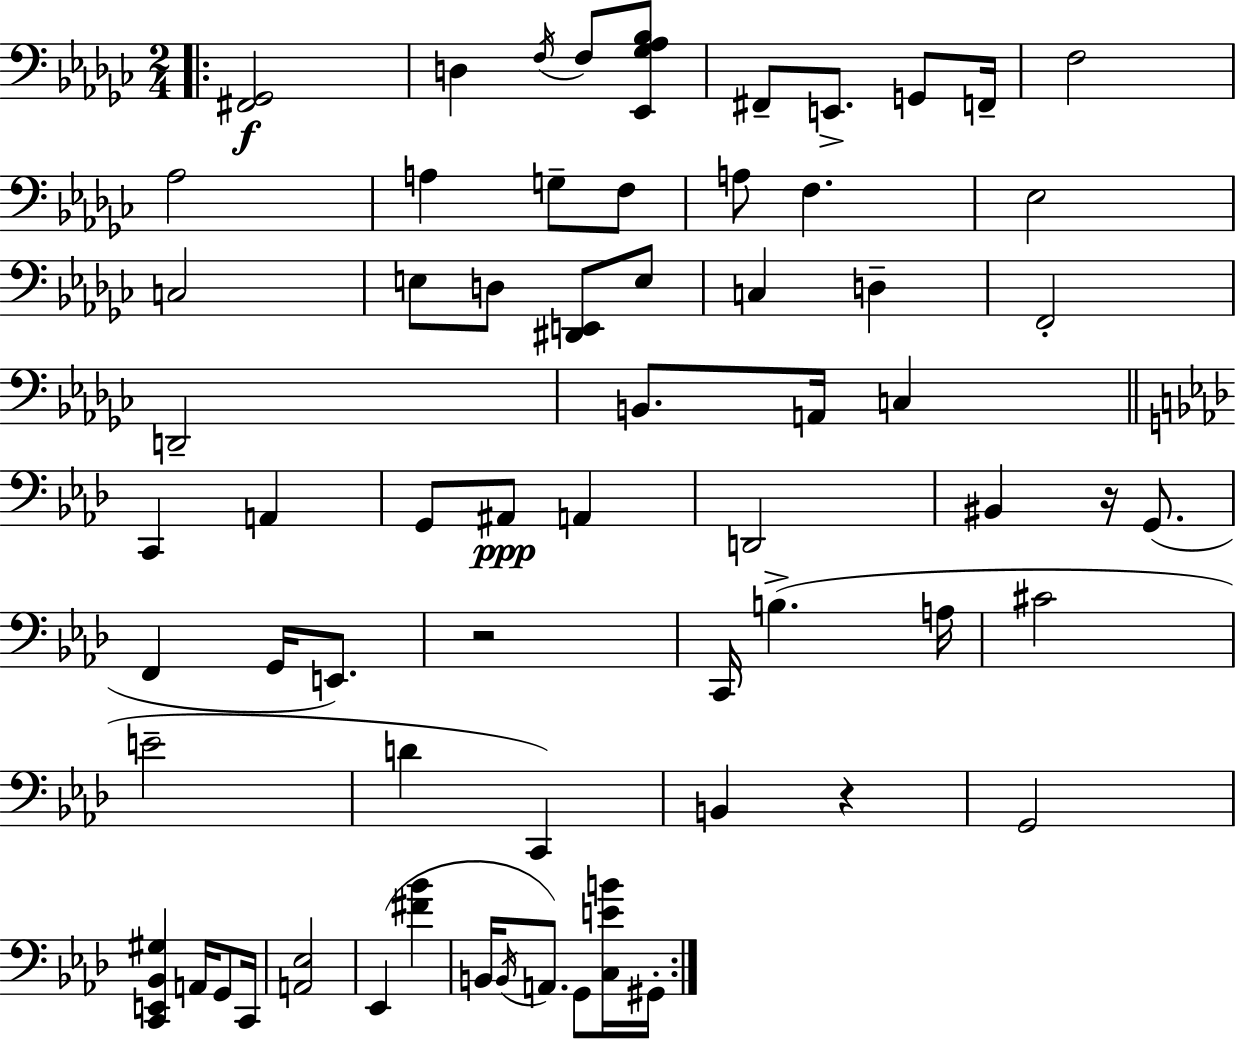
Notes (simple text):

[F#2,Gb2]/h D3/q {F3/s} F3/e [Eb2,Gb3,Ab3,Bb3]/e F#2/e E2/e. G2/e F2/s F3/h Ab3/h A3/q G3/e F3/e A3/e F3/q. Eb3/h C3/h E3/e D3/e [D#2,E2]/e E3/e C3/q D3/q F2/h D2/h B2/e. A2/s C3/q C2/q A2/q G2/e A#2/e A2/q D2/h B#2/q R/s G2/e. F2/q G2/s E2/e. R/h C2/s B3/q. A3/s C#4/h E4/h D4/q C2/q B2/q R/q G2/h [C2,E2,Bb2,G#3]/q A2/s G2/e C2/s [A2,Eb3]/h Eb2/q [F#4,Bb4]/q B2/s {B2/s} A2/e. G2/e [C3,E4,B4]/s G#2/s